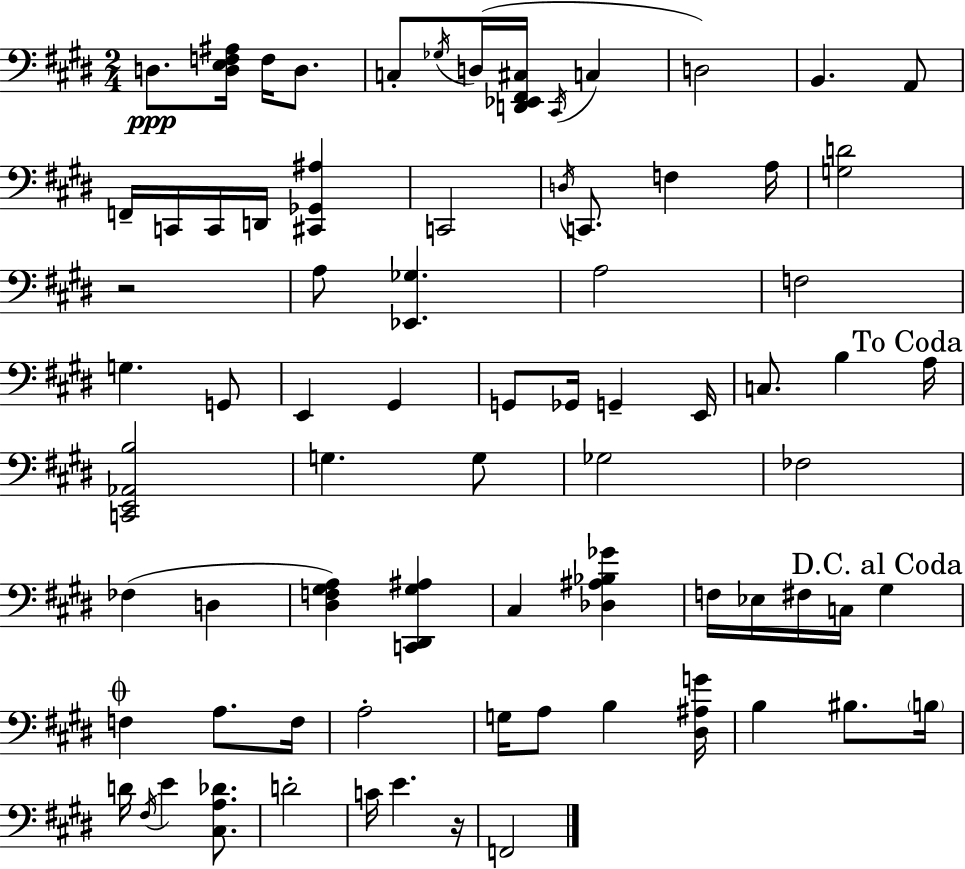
D3/e. [D3,E3,F3,A#3]/s F3/s D3/e. C3/e {Gb3/s} D3/s [D2,Eb2,F#2,C#3]/s {C#2/s} C3/q D3/h B2/q. A2/e F2/s C2/s C2/s D2/s [C#2,Gb2,A#3]/q C2/h {D3/s} C2/e. F3/q A3/s [G3,D4]/h R/h A3/e [Eb2,Gb3]/q. A3/h F3/h G3/q. G2/e E2/q G#2/q G2/e Gb2/s G2/q E2/s C3/e. B3/q A3/s [C2,E2,Ab2,B3]/h G3/q. G3/e Gb3/h Fb3/h Fb3/q D3/q [D#3,F3,G#3,A3]/q [C2,D#2,G#3,A#3]/q C#3/q [Db3,A#3,Bb3,Gb4]/q F3/s Eb3/s F#3/s C3/s G#3/q F3/q A3/e. F3/s A3/h G3/s A3/e B3/q [D#3,A#3,G4]/s B3/q B#3/e. B3/s D4/s {F#3/s} E4/q [C#3,A3,Db4]/e. D4/h C4/s E4/q. R/s F2/h